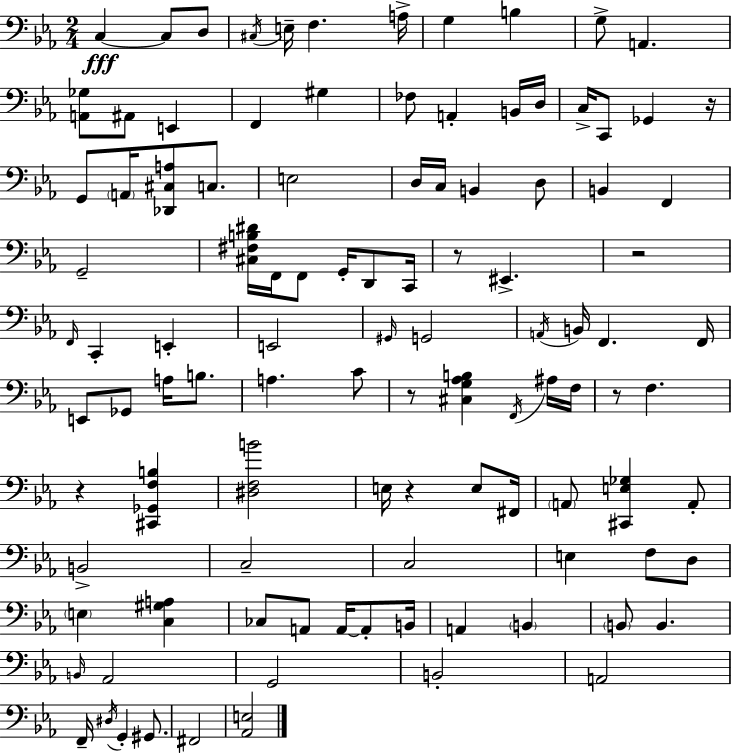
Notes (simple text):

C3/q C3/e D3/e {C#3/s} E3/s F3/q. A3/s G3/q B3/q G3/e A2/q. [A2,Gb3]/e A#2/e E2/q F2/q G#3/q Fb3/e A2/q B2/s D3/s C3/s C2/e Gb2/q R/s G2/e A2/s [Db2,C#3,A3]/e C3/e. E3/h D3/s C3/s B2/q D3/e B2/q F2/q G2/h [C#3,F#3,B3,D#4]/s F2/s F2/e G2/s D2/e C2/s R/e E#2/q. R/h {F2/s} C2/q E2/q E2/h {G#2/s} G2/h {A2/s} B2/s F2/q. F2/s E2/e Gb2/e A3/s B3/e. A3/q. C4/e R/e [C#3,G3,Ab3,B3]/q {F2/s} A#3/s F3/s R/e F3/q. R/q [C#2,Gb2,F3,B3]/q [D#3,F3,B4]/h E3/s R/q E3/e F#2/s A2/e [C#2,E3,Gb3]/q A2/e B2/h C3/h C3/h E3/q F3/e D3/e E3/q [C3,G#3,A3]/q Cb3/e A2/e A2/s A2/e B2/s A2/q B2/q B2/e B2/q. {B2/s} Ab2/h G2/h B2/h A2/h F2/s {D#3/s} G2/q G#2/e. F#2/h [Ab2,E3]/h